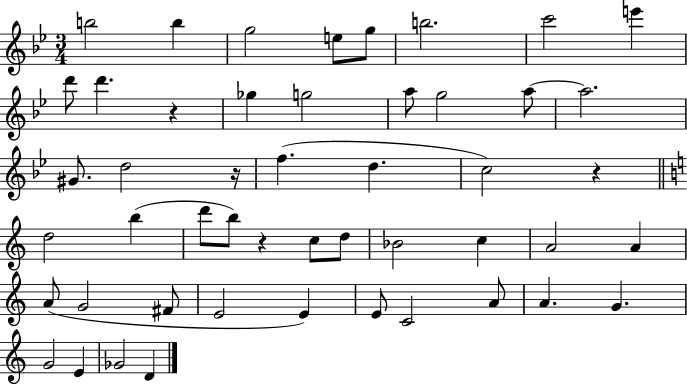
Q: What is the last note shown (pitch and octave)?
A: D4